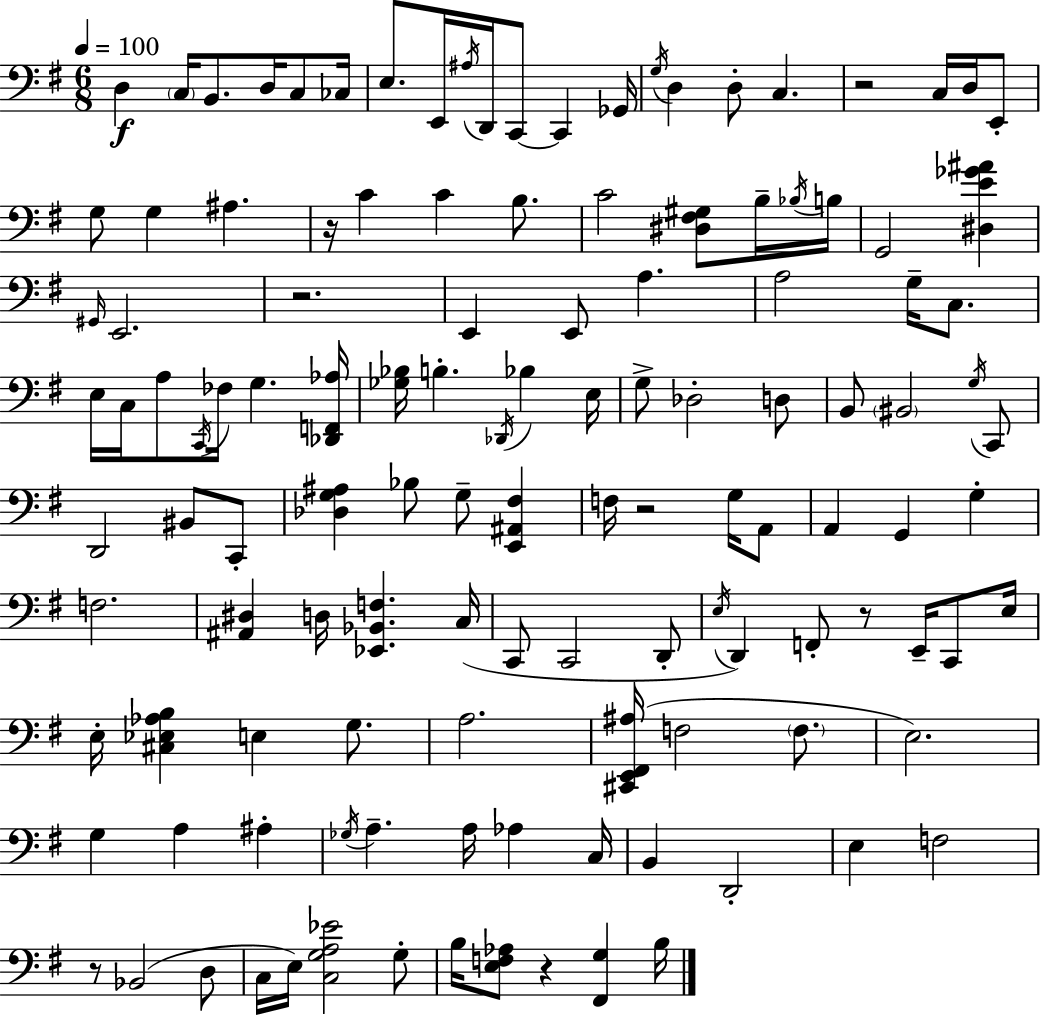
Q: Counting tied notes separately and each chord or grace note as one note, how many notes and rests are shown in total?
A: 125